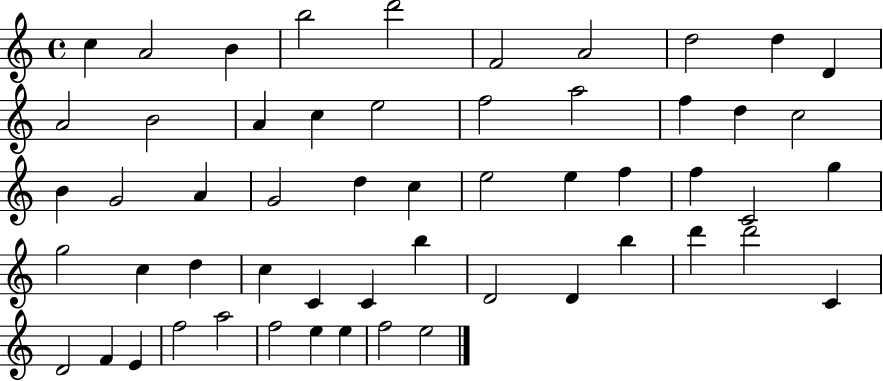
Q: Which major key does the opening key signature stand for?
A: C major